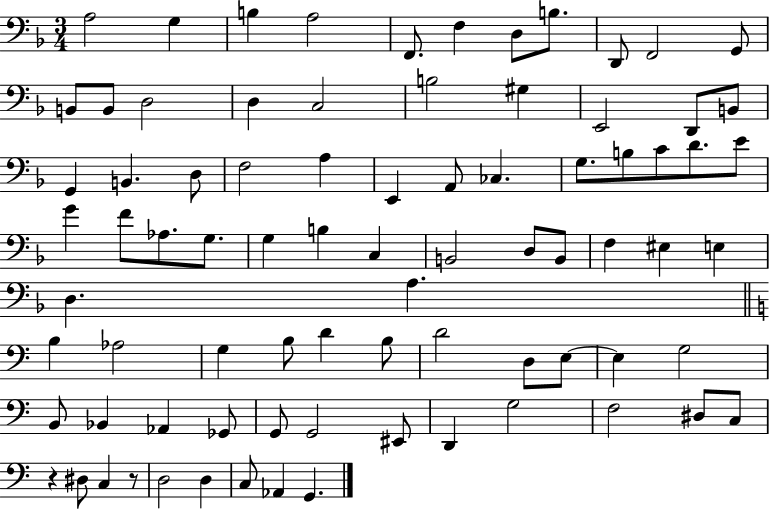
A3/h G3/q B3/q A3/h F2/e. F3/q D3/e B3/e. D2/e F2/h G2/e B2/e B2/e D3/h D3/q C3/h B3/h G#3/q E2/h D2/e B2/e G2/q B2/q. D3/e F3/h A3/q E2/q A2/e Cb3/q. G3/e. B3/e C4/e D4/e. E4/e G4/q F4/e Ab3/e. G3/e. G3/q B3/q C3/q B2/h D3/e B2/e F3/q E#3/q E3/q D3/q. A3/q. B3/q Ab3/h G3/q B3/e D4/q B3/e D4/h D3/e E3/e E3/q G3/h B2/e Bb2/q Ab2/q Gb2/e G2/e G2/h E#2/e D2/q G3/h F3/h D#3/e C3/e R/q D#3/e C3/q R/e D3/h D3/q C3/e Ab2/q G2/q.